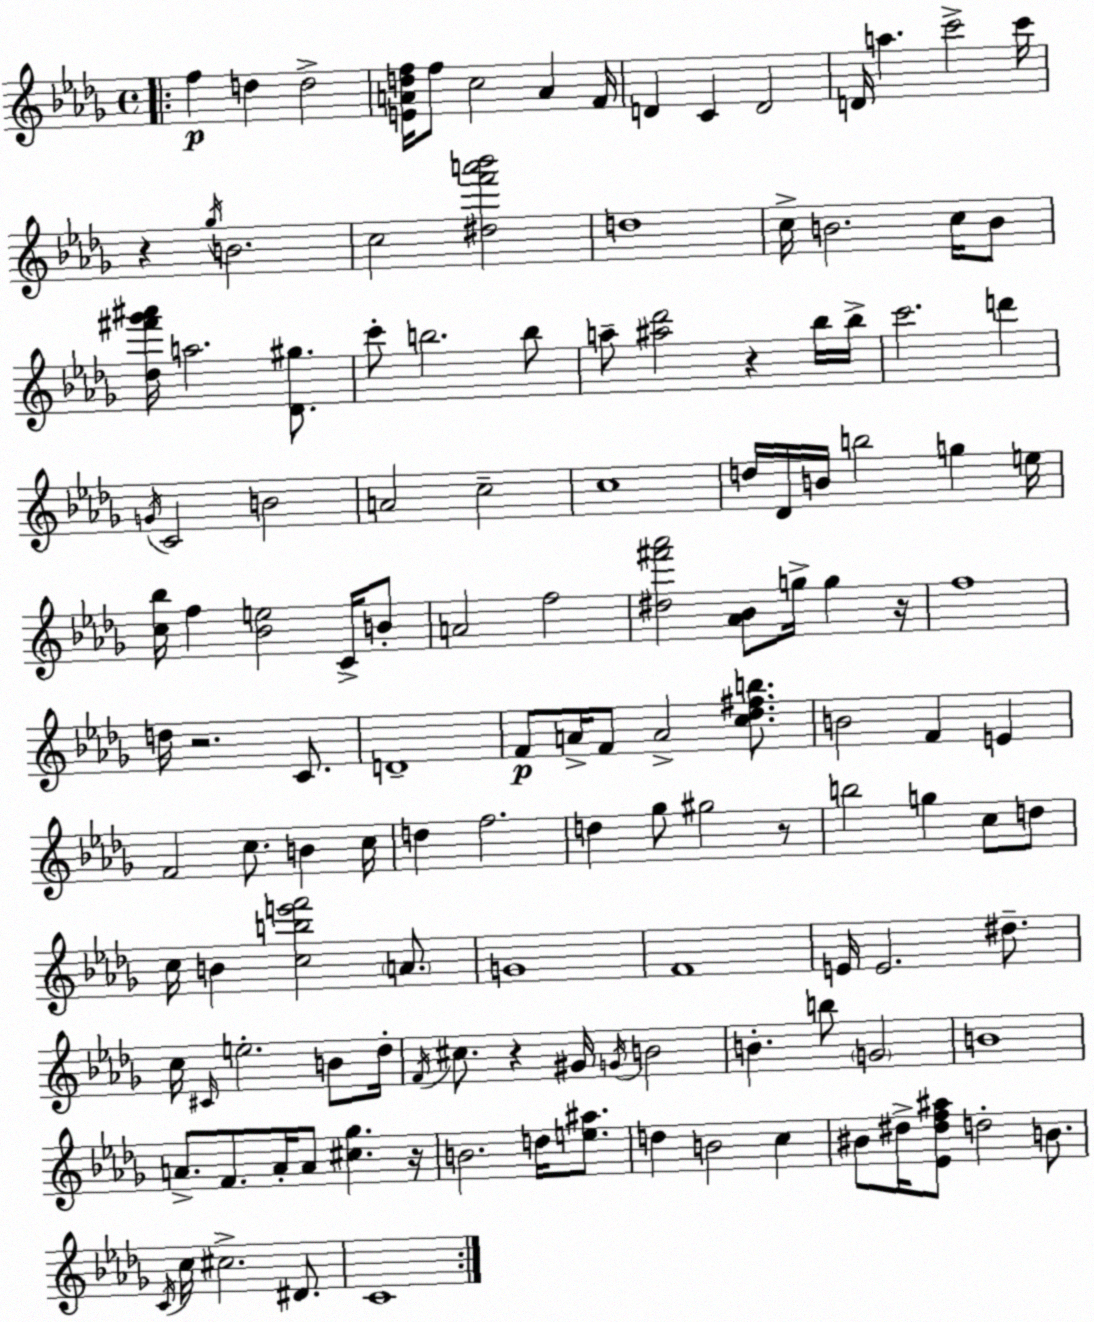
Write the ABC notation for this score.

X:1
T:
M:C
L:1/8
K:Bbm
|: !p!f2 =d2 !accent!=d4 | [=E=A=df]/2 f c4 =A2 F/2 | =D2 C2 =D4 | =D/2 =a3 !accent!c'4 c'/2 |
z2 {/g/2} =B6 | c4 [^df'=a'b']4 | =d8 | !accent!c/2 =B6 c/2 =B |
[d^f'g'^a']/2 =a6 [D^g]3/2 | .c' =b6 =b | !tenuto!=a [^ad']4 z2 b/2 !accent!b/2 | c'6 =d'2 |
{/=G/2} C4 =B4 | =A4 !tenuto!c4 | c8 | =d/2 _D/2 =B/2 =b4 =g2 =e/2 |
[cb]/2 f2 [B=e]4 !accent!C/2 .=B | =A4 f4 | [^d^f'a']4 [AB] !accent!=g/2 =g2 z/2 | f8 |
=d/2 z6 C3/2 | !tenuto!=D8 | !p!F !accent!=A/2 F !accent!=A4 [cd^f=b]3/2 | =B4 F2 =E2 |
F4 c3/2 =B2 c/2 | =d2 f6 | =d2 g ^g4 z | =b4 =g2 c =d |
c/2 =B2 [c=b=e'f']4 =A3/2 | =G8 | F8 | =E/2 =E6 !tenuto!^d3/2 |
c/2 {^C/2} .=e6 =B .d/2 | {/F/2} ^c3/2 z2 ^G/2 {/=G/2} =B4 | .=B3 =b =G4 | =B8 |
!accent!=A3/2 F3/2 .=A/2 =A [^cg]3 z/2 | =B6 =d/2 [=e^a]3/2 | =d2 =B4 c2 | ^B !accent!^d/2 [E^df^a] .=d4 =B3/2 |
{/C/2} c/2 !accent!^c6 ^D3/2 | C8 :|